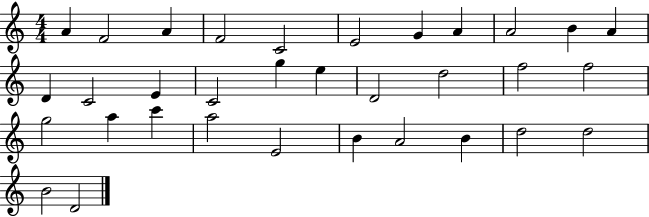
A4/q F4/h A4/q F4/h C4/h E4/h G4/q A4/q A4/h B4/q A4/q D4/q C4/h E4/q C4/h G5/q E5/q D4/h D5/h F5/h F5/h G5/h A5/q C6/q A5/h E4/h B4/q A4/h B4/q D5/h D5/h B4/h D4/h